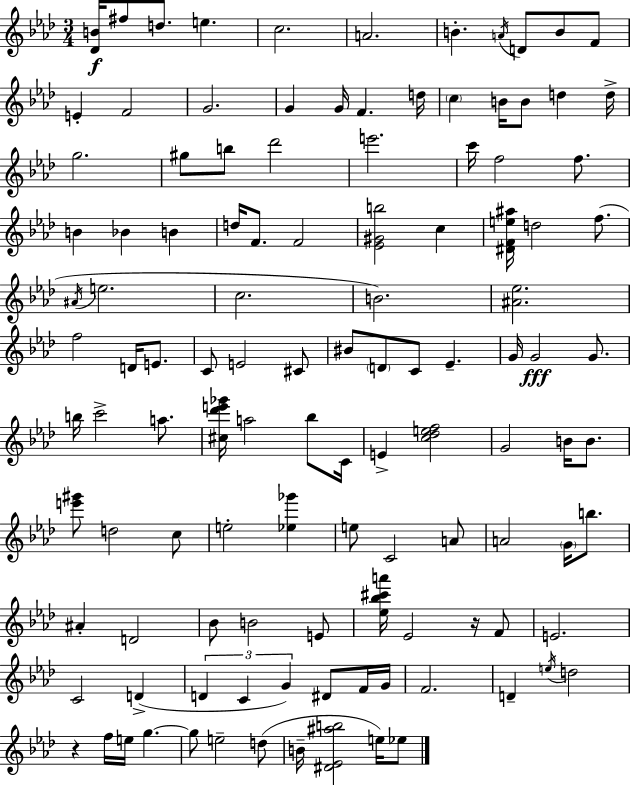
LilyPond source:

{
  \clef treble
  \numericTimeSignature
  \time 3/4
  \key aes \major
  <des' b'>16\f fis''8 d''8. e''4. | c''2. | a'2. | b'4.-. \acciaccatura { a'16 } d'8 b'8 f'8 | \break e'4-. f'2 | g'2. | g'4 g'16 f'4. d''16 | \parenthesize c''4 b'16 b'8 d''4 d''16-> | \break g''2. | gis''8 b''8 des'''2 | e'''2. | c'''16 f''2 f''8. | \break b'4 bes'4 b'4 | d''16 f'8. f'2 | <ees' gis' b''>2 c''4 | <dis' f' e'' ais''>16 d''2 f''8.( | \break \acciaccatura { ais'16 } e''2. | c''2. | b'2.) | <ais' ees''>2. | \break f''2 d'16 e'8. | c'8 e'2 cis'8 | bis'8 \parenthesize d'8 c'8 ees'4.-- | g'16 g'2\fff g'8. | \break b''16 c'''2-> a''8. | <cis'' des''' e''' ges'''>16 a''2 bes''8 c'16 | e'4-> <c'' des'' e'' f''>2 | g'2 b'16 b'8. | \break <e''' gis'''>8 d''2 c''8 | e''2-. <ees'' ges'''>4 | e''8 c'2 a'8 | a'2 \parenthesize g'16 b''8. | \break ais'4-. d'2 | bes'8 b'2 e'8 | <ees'' bes'' cis''' a'''>16 ees'2 r16 f'8 | e'2. | \break c'2 d'4->( | \tuplet 3/2 { d'4 c'4 g'4) } dis'8 f'16 g'16 | f'2. | d'4-- \acciaccatura { e''16 } d''2 | \break r4 f''16 e''16 g''4.~ | g''8 e''2-- d''8( | b'16-- <dis' ees' ais'' b''>2 e''16) ees''8 | \bar "|."
}